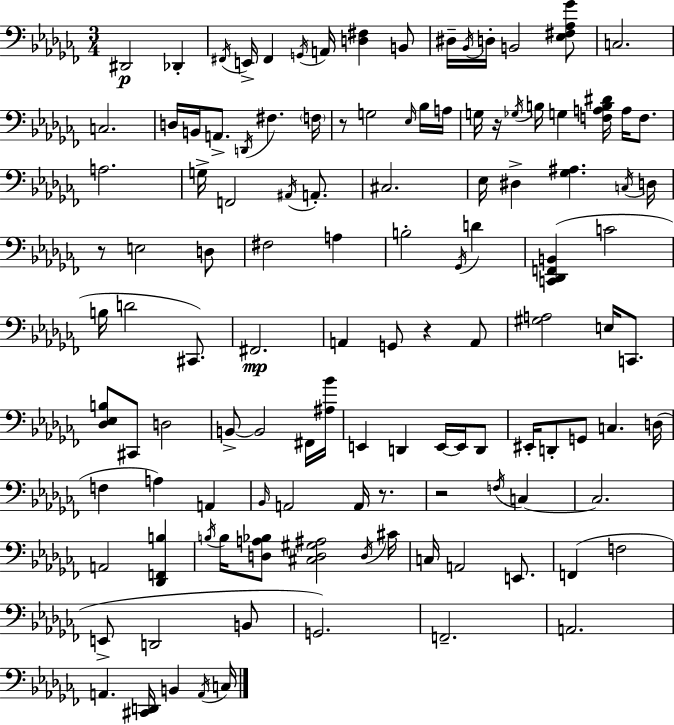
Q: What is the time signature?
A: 3/4